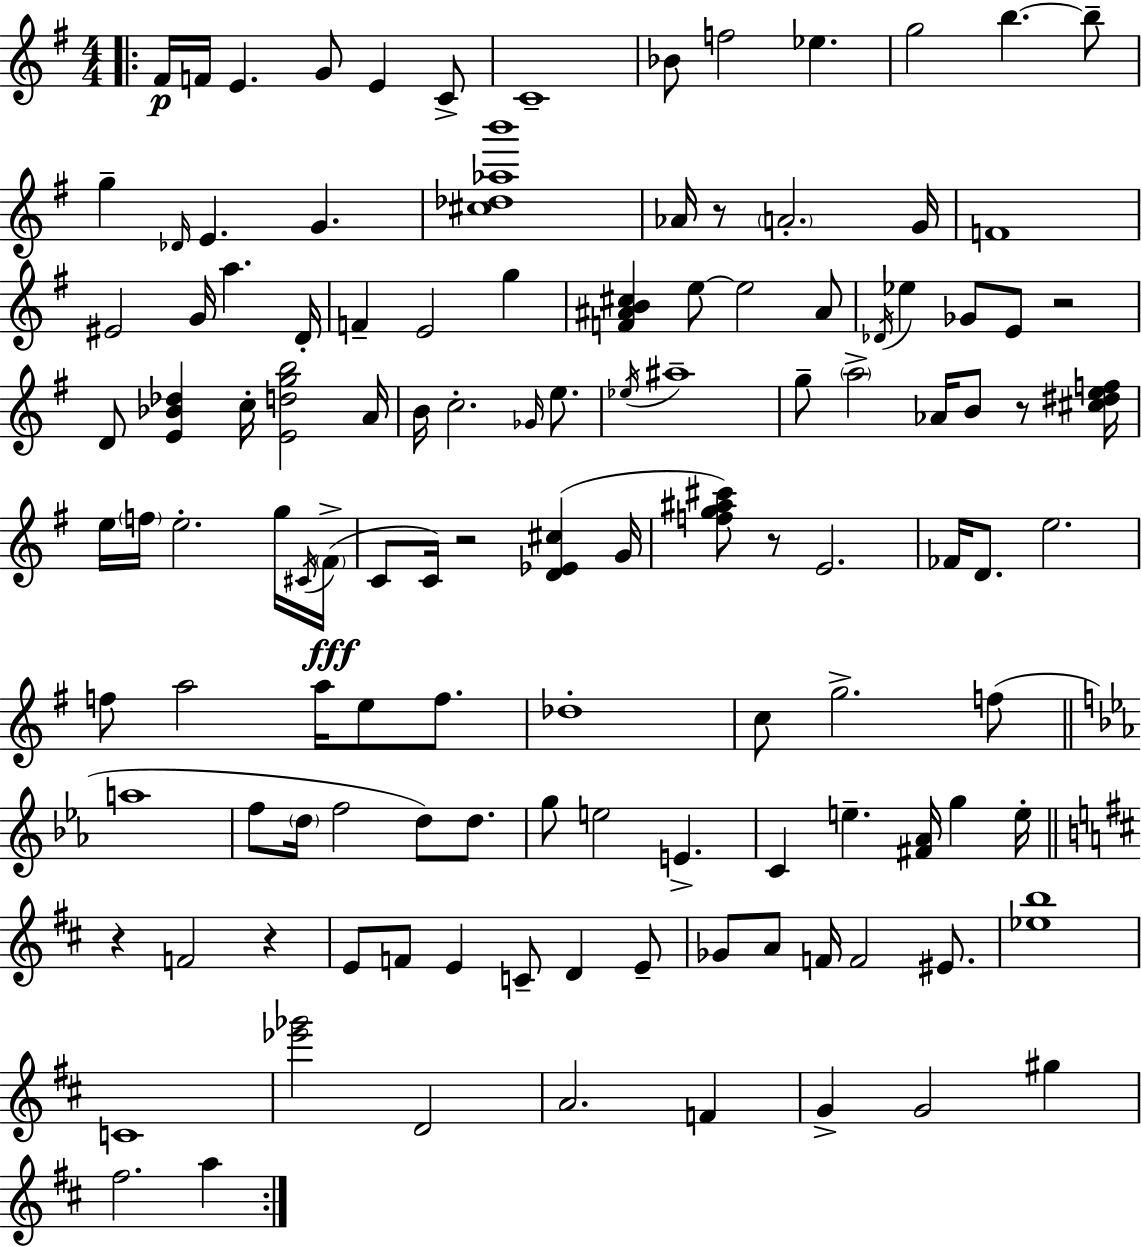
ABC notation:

X:1
T:
M:4/4
L:1/8
K:Em
|: !p!F/2 =F/2 E3 G E2 !accent!C | !tenuto!C8 | _B =f4 _e3 | g4 b3- !tenuto!b |
!tenuto!g2 {_D/2} E3 G3 | [^c_d_ab']8 | _A/2 z .=A6 G/2 | =F8 |
^E4 G/2 a3 .D/2 | !tenuto!=F2 E4 g2 | [=F^AB^c]2 e- e4 ^A | {/_D/2} _e2 _G =E z4 |
D [E_B_d]2 .c/2 [E=dg=b]4 A/2 | B/2 .c6 {_G/2} e3/2 | {/_e/2} !tenuto!^a8 | !tenuto!g !accent!a4 _A/2 B z [^c^de=f]/2 |
e/2 =f/2 .e6 g/2 {/^C/2} (!fff!!accent!^F/2 | C C/2) z4 ([D_E^c]2 G/2 | [=fg^a^c']) z E6 | _F/2 D3/2 e6 |
=f a4 a/2 e =f3/2 | ._d8 | c !accent!g6 (=f ||
K:Eb
=a8 | f d/2 f4 d) d3/2 | g =e4 !accent!=E3 | C2 !tenuto!=e3 [^FA]/2 g2 .=e/2 ||
K:D
z2 =F4 z2 | E =F E2 !tenuto!=C D2 !tenuto!E | _G A =F/2 =F4 ^E3/2 | [_eb]8 |
=C8 | [_e'_g']4 D4 | A6 =F2 | !accent!G2 G4 ^g2 |
f6 a2 :|